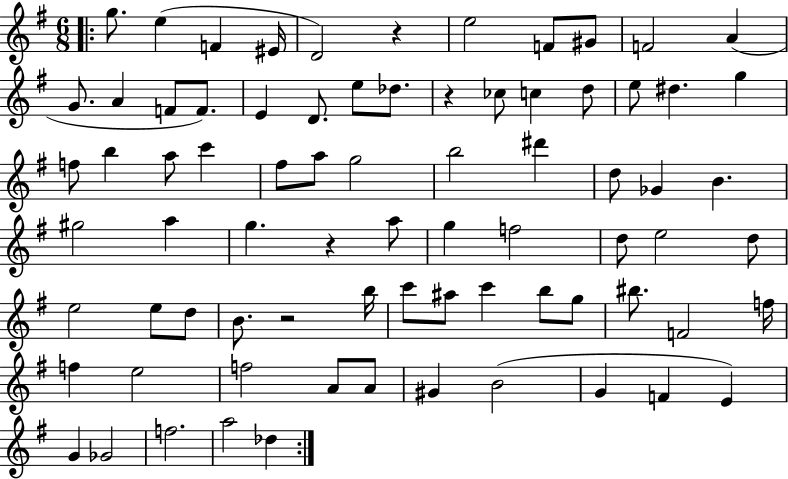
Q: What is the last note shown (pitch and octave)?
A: Db5